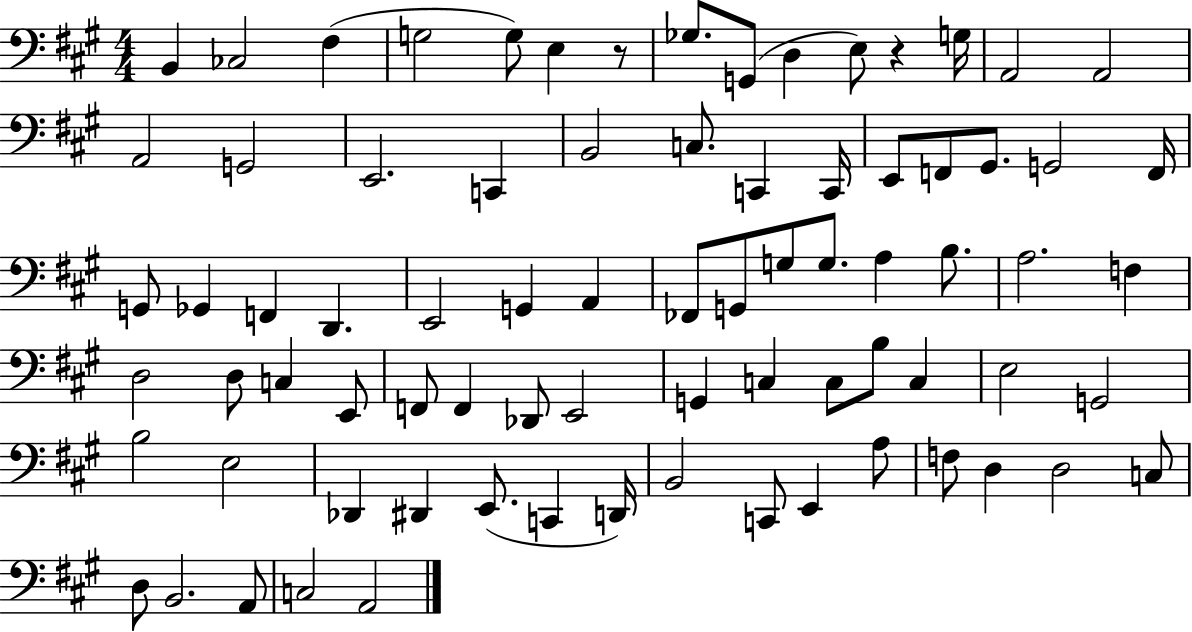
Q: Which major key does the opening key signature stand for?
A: A major